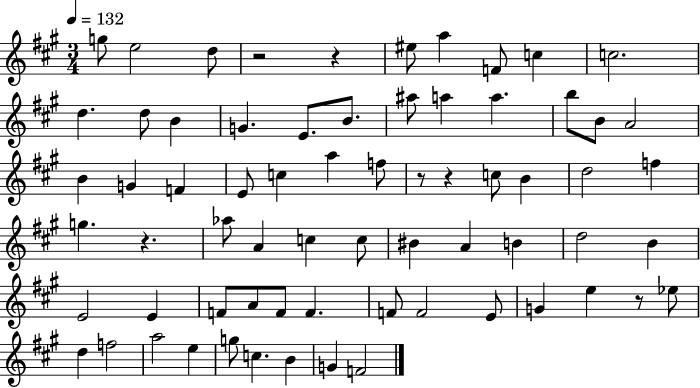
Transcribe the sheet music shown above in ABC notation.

X:1
T:
M:3/4
L:1/8
Q:1/4=132
K:A
=g e4 d | z4 z2 | ^e a2 =F =c2 | =c6 |
d3 d B2 | =G3 E3/2 B3/2 | ^a =a2 =a3 | b B A4 |
B2 =G2 =F2 | E =c2 a2 =f | z z2 =c B2 | d4 =f2 |
=g3 z3 | _a =A2 =c2 =c | ^B2 A2 =B2 | d4 B2 |
E4 E2 | =F A =F =F3 | =F =F4 E | =G2 e2 z _e |
d2 =f4 | a4 e2 | =g =c3 B2 | =G2 =F4 |]